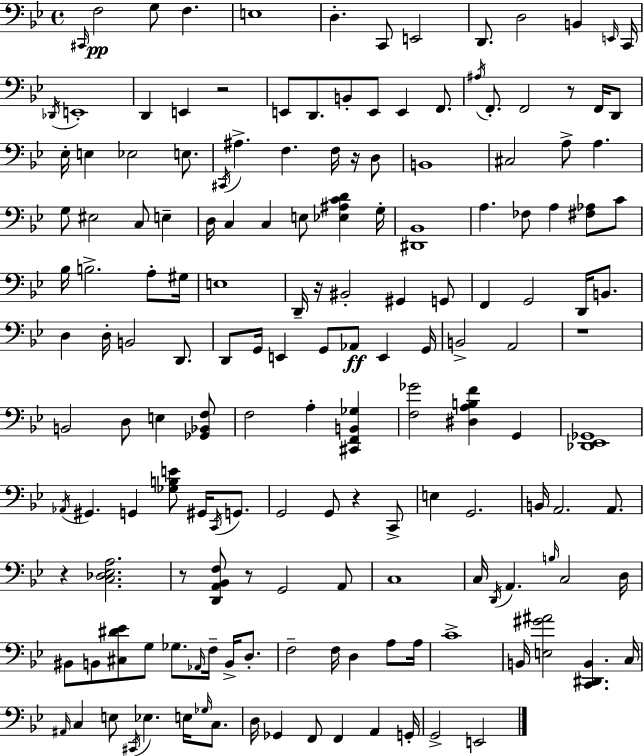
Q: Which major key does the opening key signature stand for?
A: Bb major